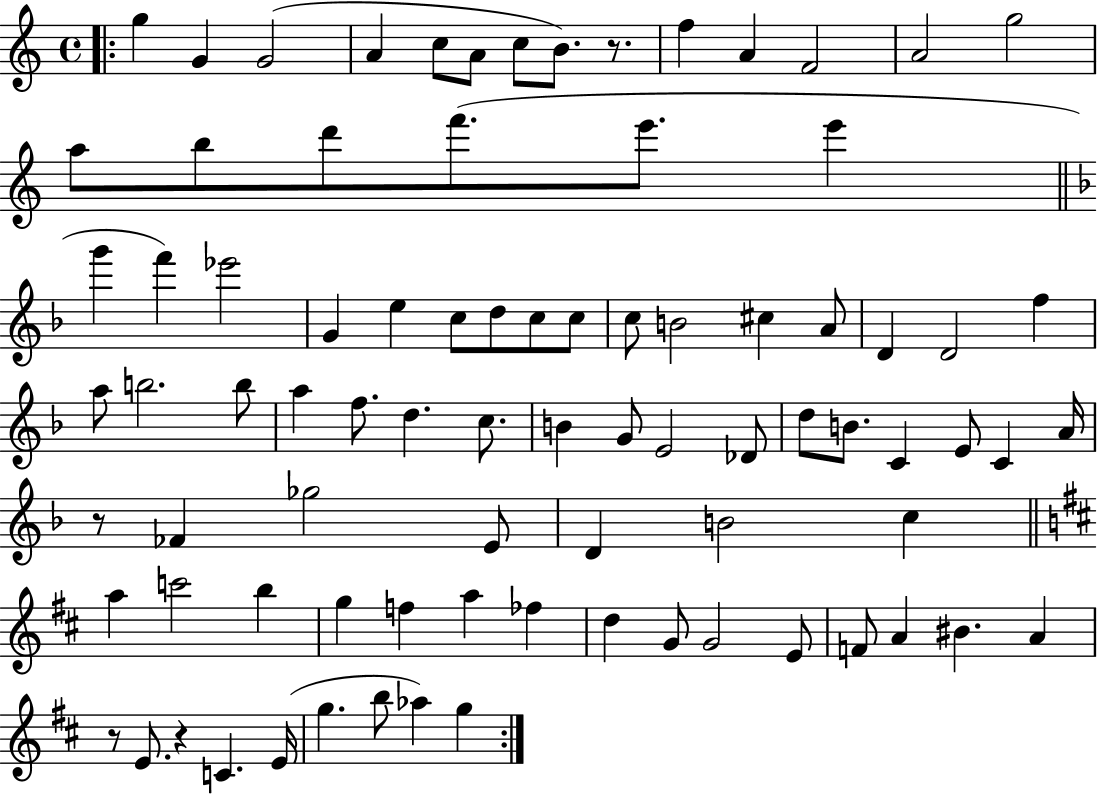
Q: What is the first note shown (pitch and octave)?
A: G5